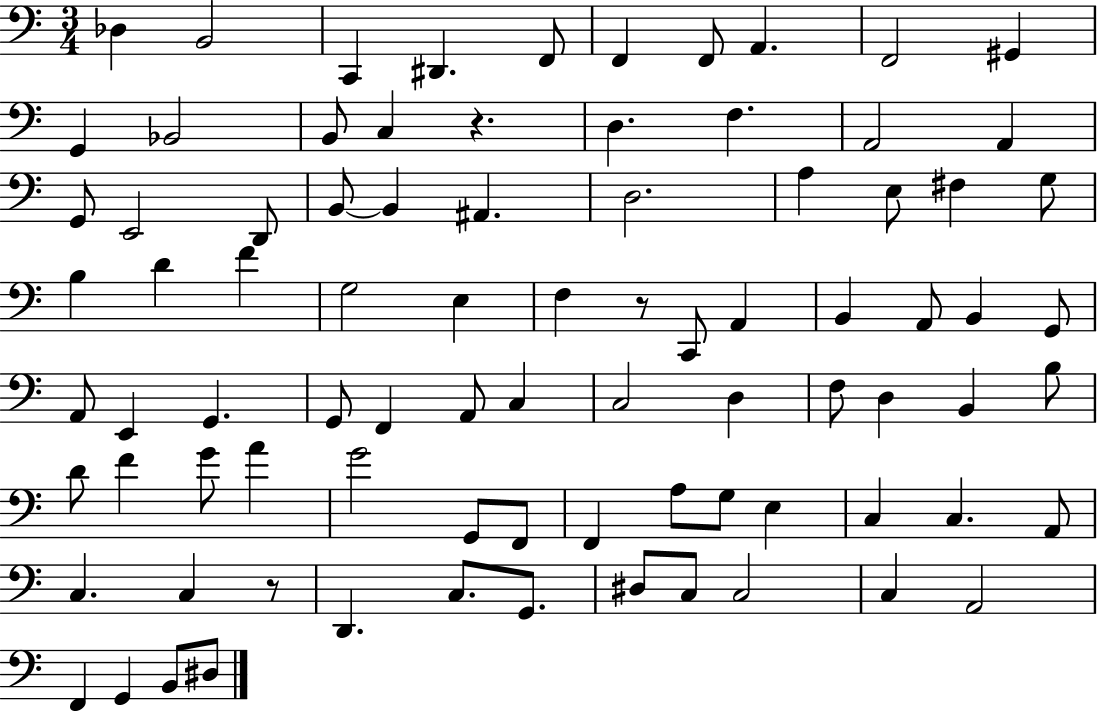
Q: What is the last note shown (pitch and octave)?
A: D#3